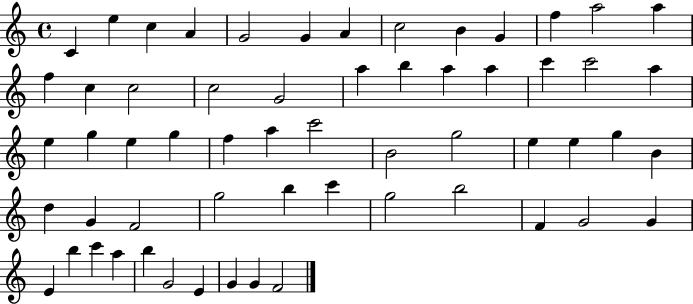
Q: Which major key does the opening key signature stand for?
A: C major